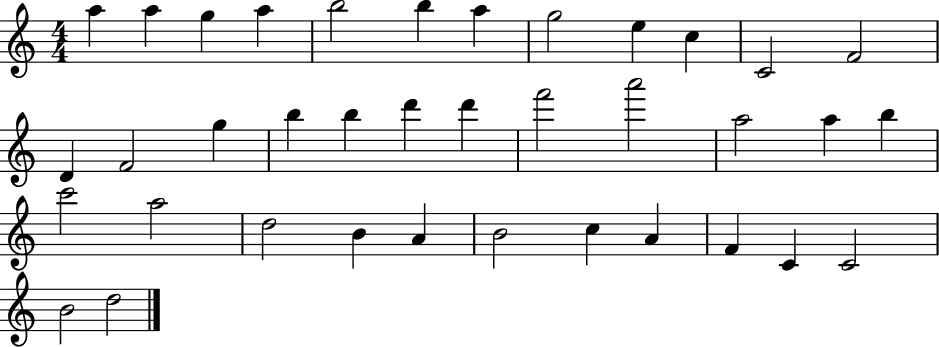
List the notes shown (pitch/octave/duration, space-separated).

A5/q A5/q G5/q A5/q B5/h B5/q A5/q G5/h E5/q C5/q C4/h F4/h D4/q F4/h G5/q B5/q B5/q D6/q D6/q F6/h A6/h A5/h A5/q B5/q C6/h A5/h D5/h B4/q A4/q B4/h C5/q A4/q F4/q C4/q C4/h B4/h D5/h